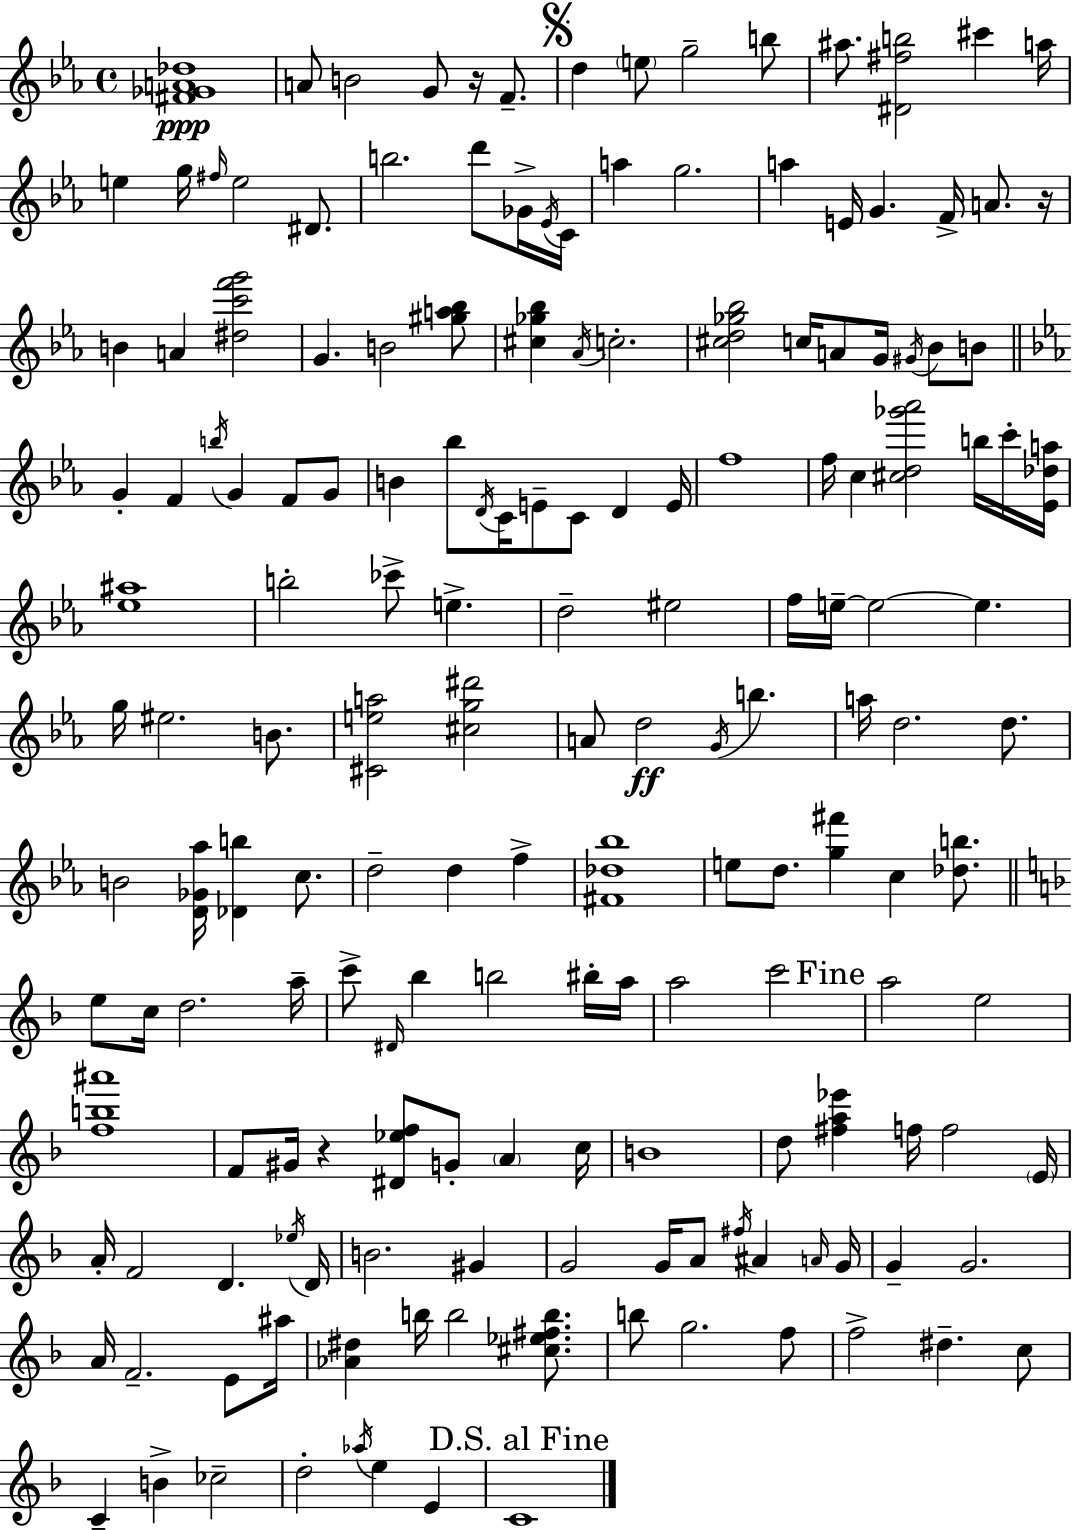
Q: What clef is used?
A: treble